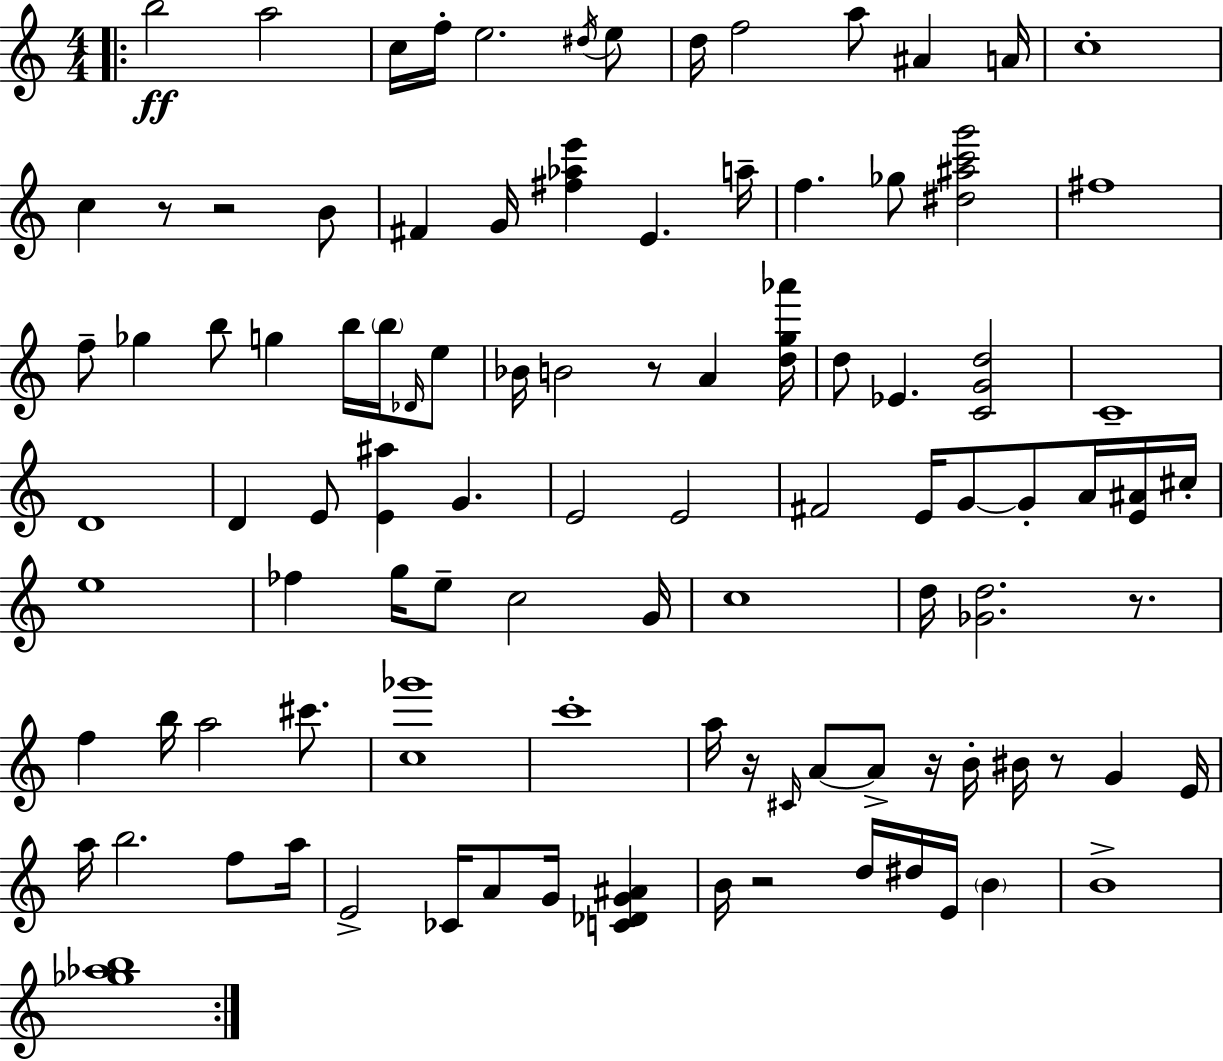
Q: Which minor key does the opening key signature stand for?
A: A minor